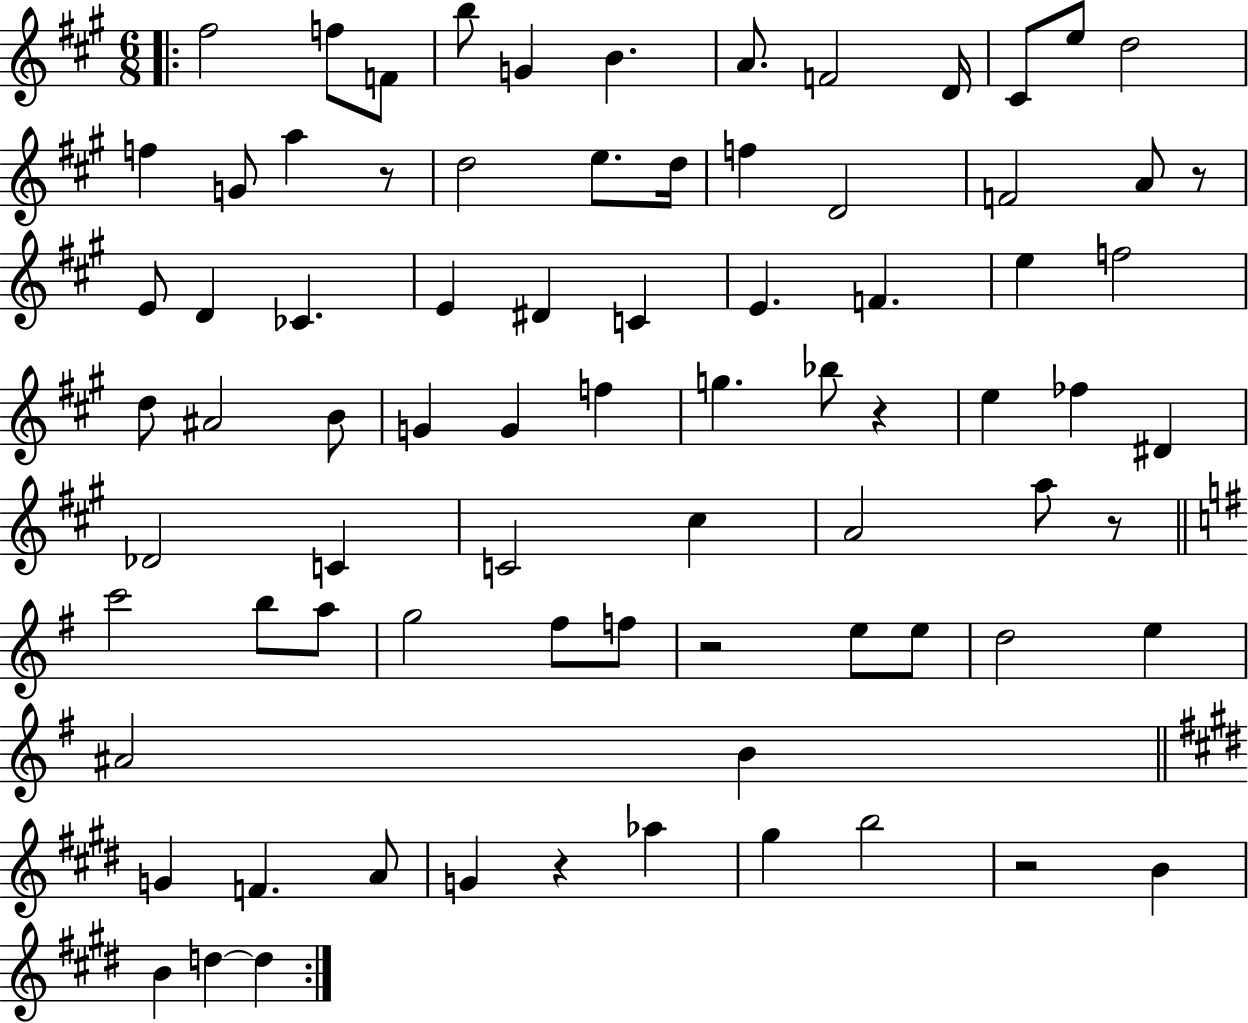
F#5/h F5/e F4/e B5/e G4/q B4/q. A4/e. F4/h D4/s C#4/e E5/e D5/h F5/q G4/e A5/q R/e D5/h E5/e. D5/s F5/q D4/h F4/h A4/e R/e E4/e D4/q Cb4/q. E4/q D#4/q C4/q E4/q. F4/q. E5/q F5/h D5/e A#4/h B4/e G4/q G4/q F5/q G5/q. Bb5/e R/q E5/q Fb5/q D#4/q Db4/h C4/q C4/h C#5/q A4/h A5/e R/e C6/h B5/e A5/e G5/h F#5/e F5/e R/h E5/e E5/e D5/h E5/q A#4/h B4/q G4/q F4/q. A4/e G4/q R/q Ab5/q G#5/q B5/h R/h B4/q B4/q D5/q D5/q